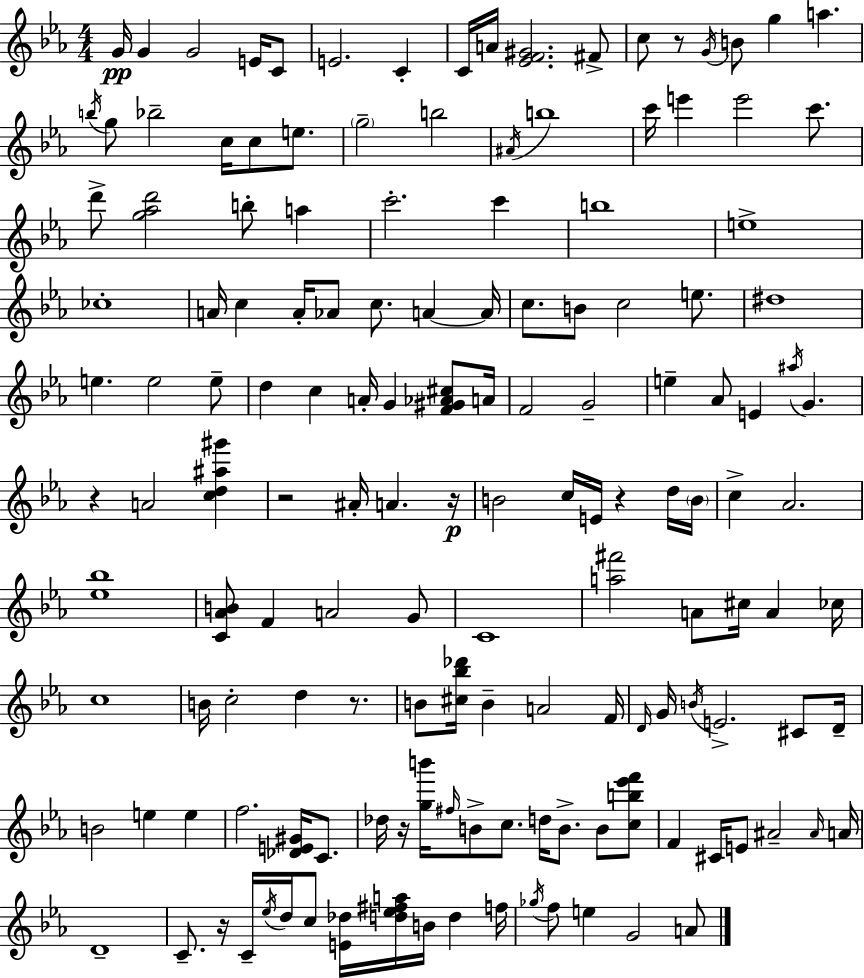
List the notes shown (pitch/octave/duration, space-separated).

G4/s G4/q G4/h E4/s C4/e E4/h. C4/q C4/s A4/s [Eb4,F4,G#4]/h. F#4/e C5/e R/e {G4/s} B4/e G5/q A5/q. {B5/s} G5/e Bb5/h C5/s C5/e E5/e. G5/h B5/h {A#4/s} B5/w C6/s E6/q E6/h C6/e. D6/e [G5,Ab5,D6]/h B5/e A5/q C6/h. C6/q B5/w E5/w Cb5/w A4/s C5/q A4/s Ab4/e C5/e. A4/q A4/s C5/e. B4/e C5/h E5/e. D#5/w E5/q. E5/h E5/e D5/q C5/q A4/s G4/q [F4,G#4,Ab4,C#5]/e A4/s F4/h G4/h E5/q Ab4/e E4/q {A#5/s} G4/q. R/q A4/h [C5,D5,A#5,G#6]/q R/h A#4/s A4/q. R/s B4/h C5/s E4/s R/q D5/s B4/s C5/q Ab4/h. [Eb5,Bb5]/w [C4,Ab4,B4]/e F4/q A4/h G4/e C4/w [A5,F#6]/h A4/e C#5/s A4/q Cb5/s C5/w B4/s C5/h D5/q R/e. B4/e [C#5,Bb5,Db6]/s B4/q A4/h F4/s {D4/s} G4/s {B4/s} E4/h. C#4/e D4/s B4/h E5/q E5/q F5/h. [Db4,E4,G#4]/s C4/e. Db5/s R/s [G5,B6]/s {F#5/s} B4/e C5/e. D5/s B4/e. B4/e [C5,B5,Eb6,F6]/e F4/q C#4/s E4/e A#4/h {A#4/s} A4/s D4/w C4/e. R/s C4/s {Eb5/s} D5/s C5/e [E4,Db5]/s [D5,Eb5,F#5,A5]/s B4/s D5/q F5/s {Gb5/s} F5/e E5/q G4/h A4/e